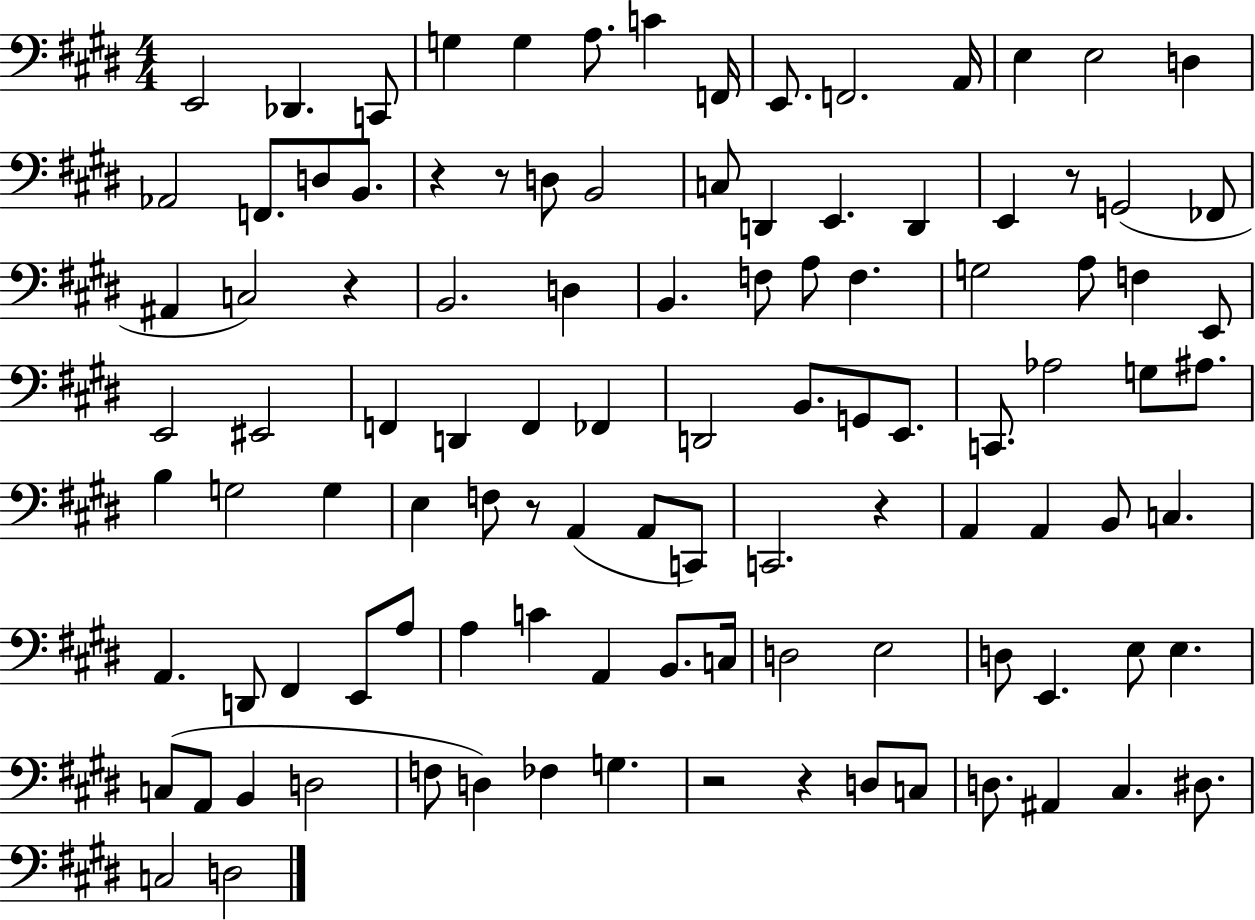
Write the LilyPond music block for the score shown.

{
  \clef bass
  \numericTimeSignature
  \time 4/4
  \key e \major
  e,2 des,4. c,8 | g4 g4 a8. c'4 f,16 | e,8. f,2. a,16 | e4 e2 d4 | \break aes,2 f,8. d8 b,8. | r4 r8 d8 b,2 | c8 d,4 e,4. d,4 | e,4 r8 g,2( fes,8 | \break ais,4 c2) r4 | b,2. d4 | b,4. f8 a8 f4. | g2 a8 f4 e,8 | \break e,2 eis,2 | f,4 d,4 f,4 fes,4 | d,2 b,8. g,8 e,8. | c,8. aes2 g8 ais8. | \break b4 g2 g4 | e4 f8 r8 a,4( a,8 c,8) | c,2. r4 | a,4 a,4 b,8 c4. | \break a,4. d,8 fis,4 e,8 a8 | a4 c'4 a,4 b,8. c16 | d2 e2 | d8 e,4. e8 e4. | \break c8( a,8 b,4 d2 | f8 d4) fes4 g4. | r2 r4 d8 c8 | d8. ais,4 cis4. dis8. | \break c2 d2 | \bar "|."
}